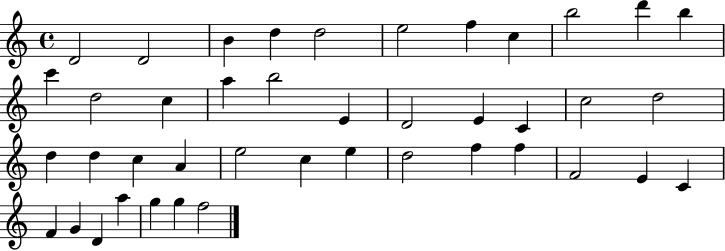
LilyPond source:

{
  \clef treble
  \time 4/4
  \defaultTimeSignature
  \key c \major
  d'2 d'2 | b'4 d''4 d''2 | e''2 f''4 c''4 | b''2 d'''4 b''4 | \break c'''4 d''2 c''4 | a''4 b''2 e'4 | d'2 e'4 c'4 | c''2 d''2 | \break d''4 d''4 c''4 a'4 | e''2 c''4 e''4 | d''2 f''4 f''4 | f'2 e'4 c'4 | \break f'4 g'4 d'4 a''4 | g''4 g''4 f''2 | \bar "|."
}